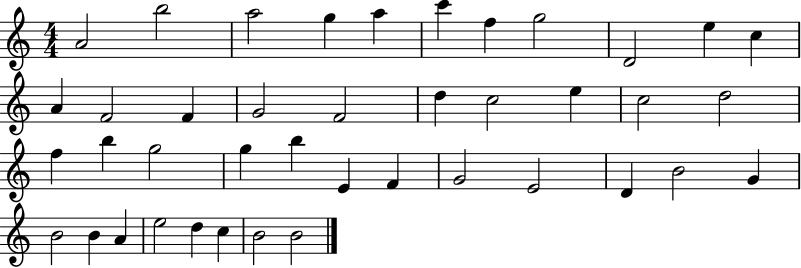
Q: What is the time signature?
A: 4/4